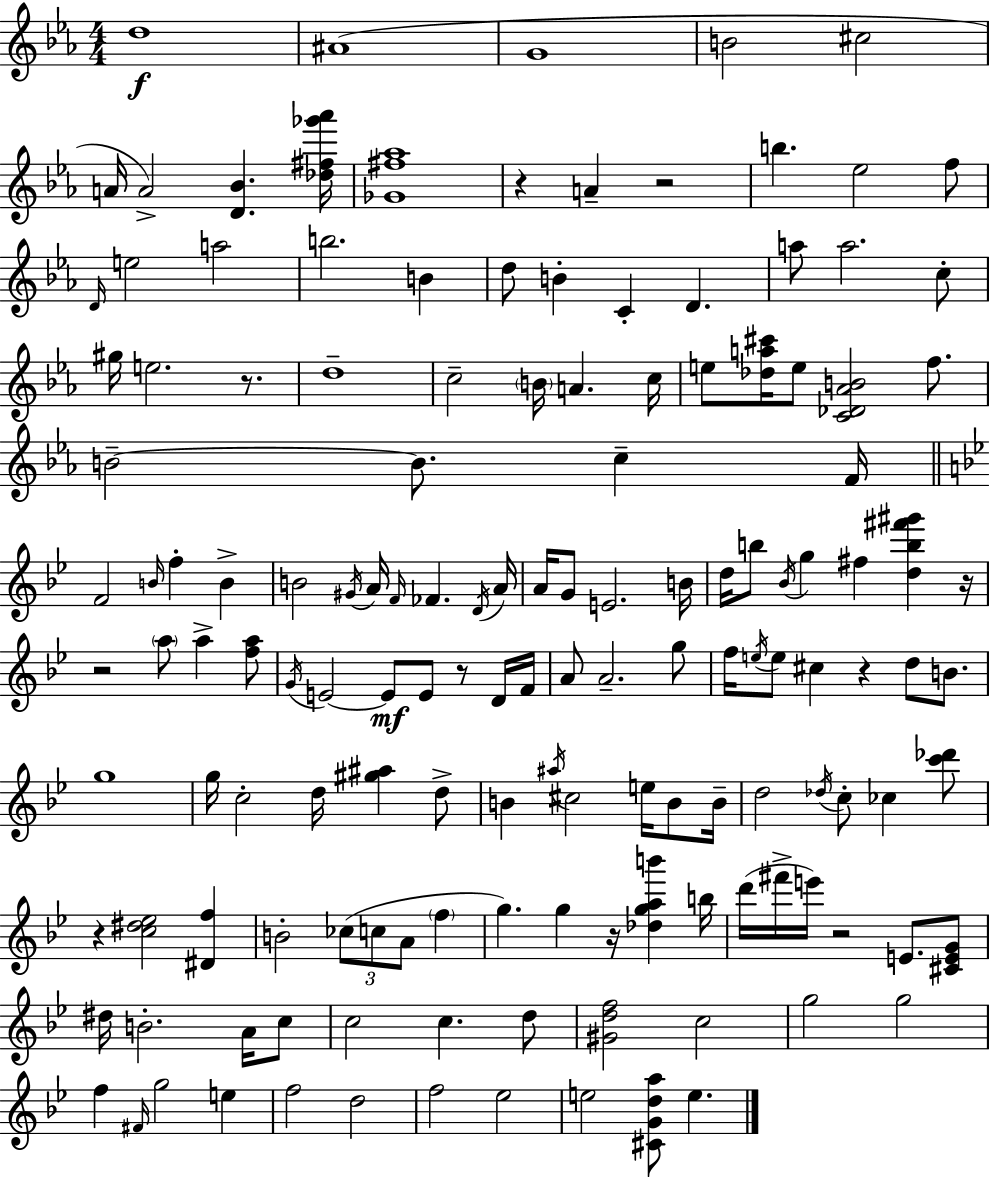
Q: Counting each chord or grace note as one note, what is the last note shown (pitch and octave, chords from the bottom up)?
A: E5